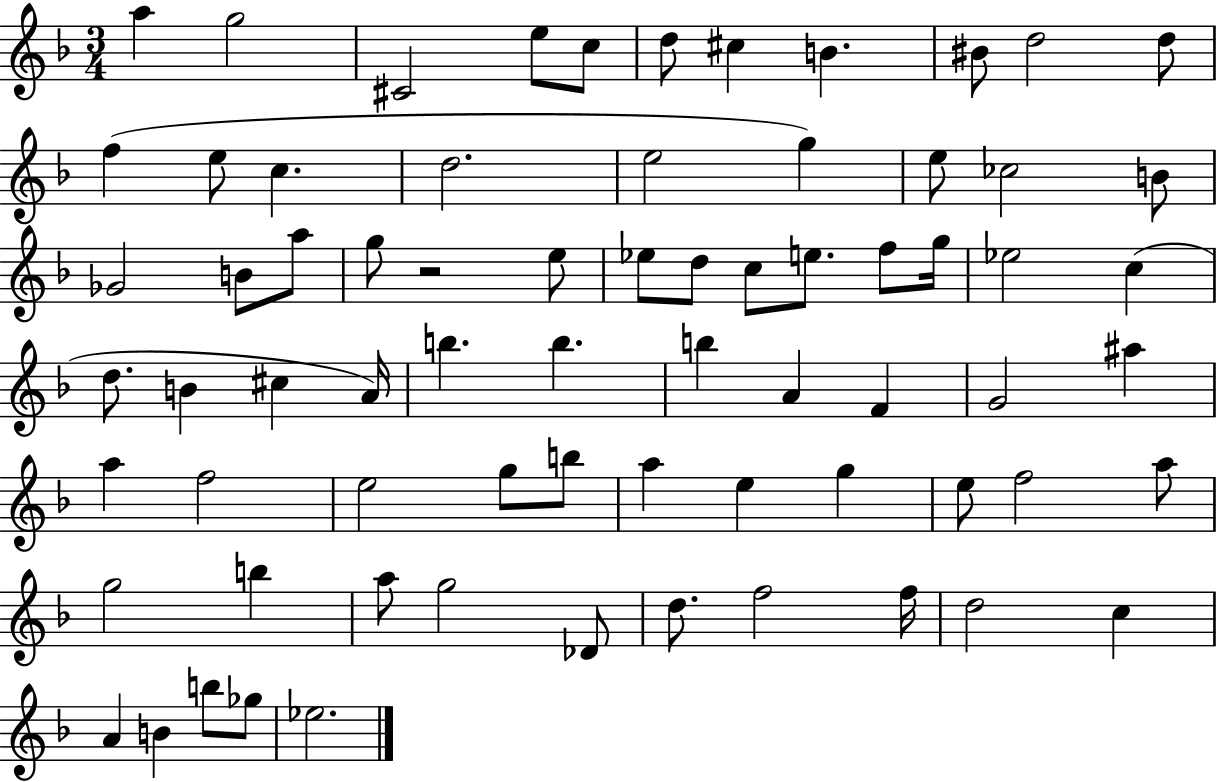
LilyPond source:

{
  \clef treble
  \numericTimeSignature
  \time 3/4
  \key f \major
  a''4 g''2 | cis'2 e''8 c''8 | d''8 cis''4 b'4. | bis'8 d''2 d''8 | \break f''4( e''8 c''4. | d''2. | e''2 g''4) | e''8 ces''2 b'8 | \break ges'2 b'8 a''8 | g''8 r2 e''8 | ees''8 d''8 c''8 e''8. f''8 g''16 | ees''2 c''4( | \break d''8. b'4 cis''4 a'16) | b''4. b''4. | b''4 a'4 f'4 | g'2 ais''4 | \break a''4 f''2 | e''2 g''8 b''8 | a''4 e''4 g''4 | e''8 f''2 a''8 | \break g''2 b''4 | a''8 g''2 des'8 | d''8. f''2 f''16 | d''2 c''4 | \break a'4 b'4 b''8 ges''8 | ees''2. | \bar "|."
}